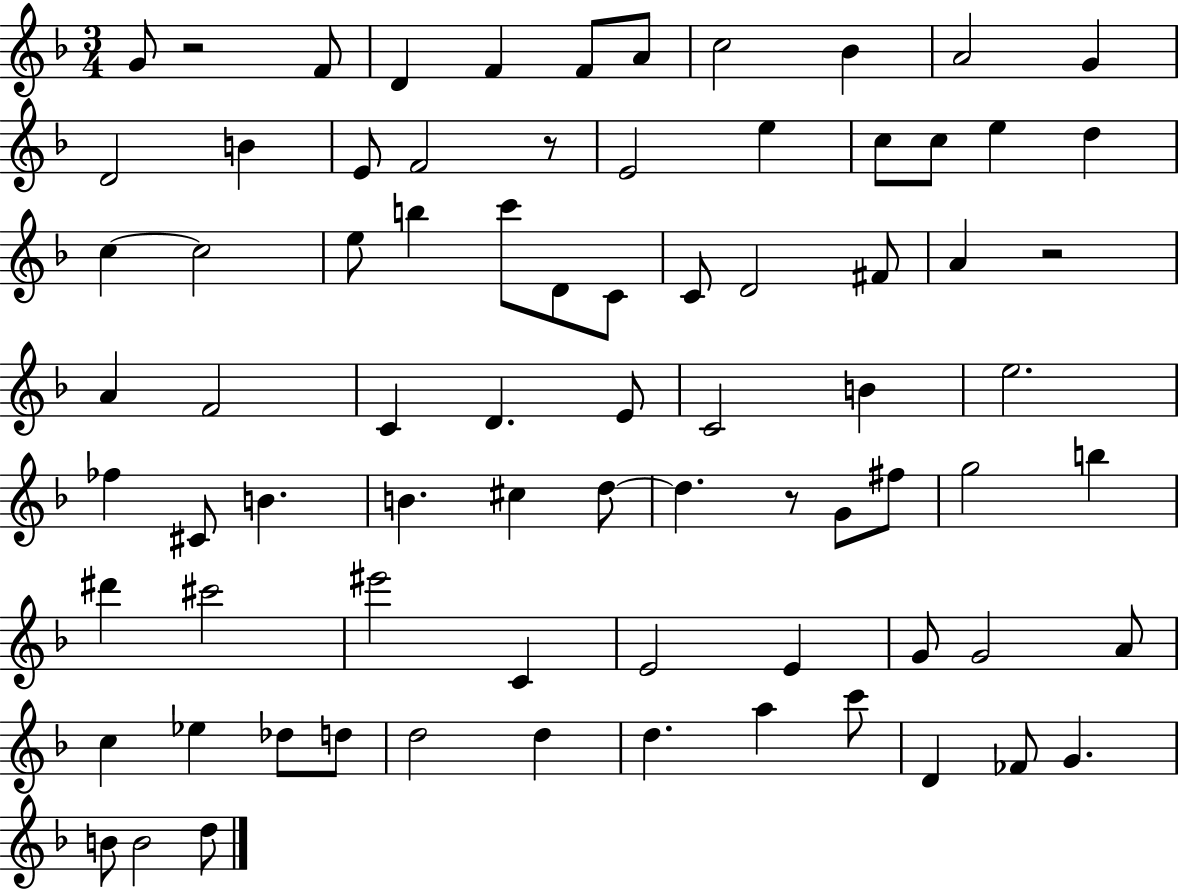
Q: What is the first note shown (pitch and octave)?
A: G4